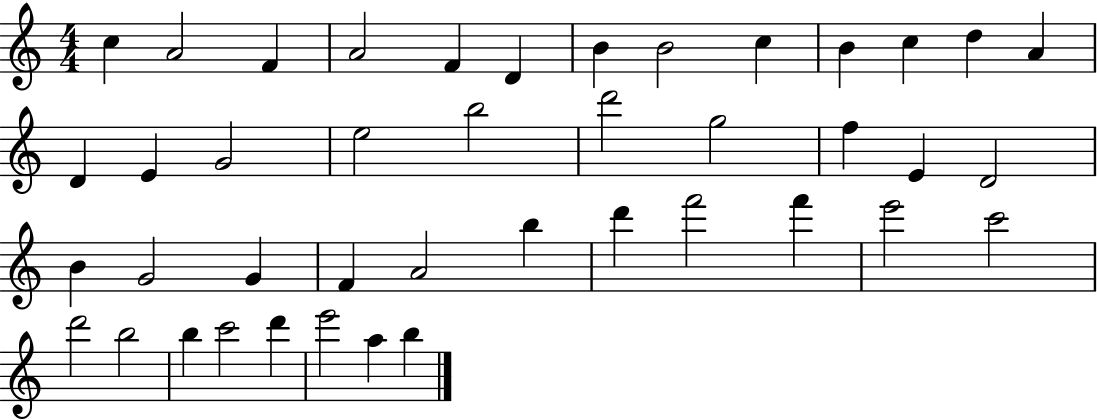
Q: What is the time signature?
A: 4/4